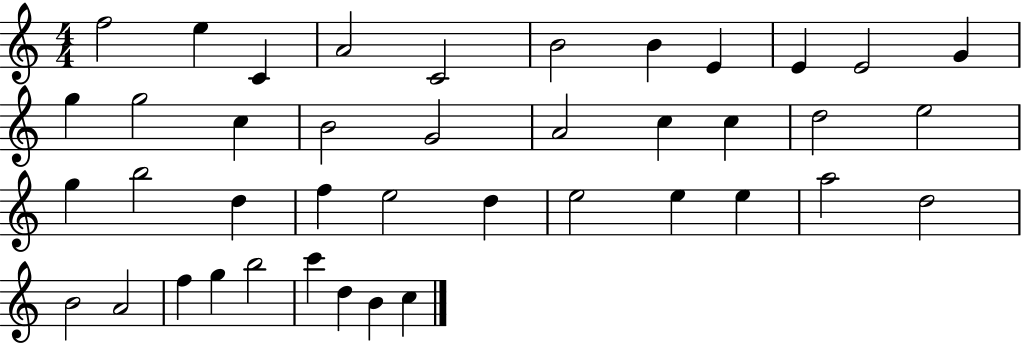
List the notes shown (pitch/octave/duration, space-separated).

F5/h E5/q C4/q A4/h C4/h B4/h B4/q E4/q E4/q E4/h G4/q G5/q G5/h C5/q B4/h G4/h A4/h C5/q C5/q D5/h E5/h G5/q B5/h D5/q F5/q E5/h D5/q E5/h E5/q E5/q A5/h D5/h B4/h A4/h F5/q G5/q B5/h C6/q D5/q B4/q C5/q